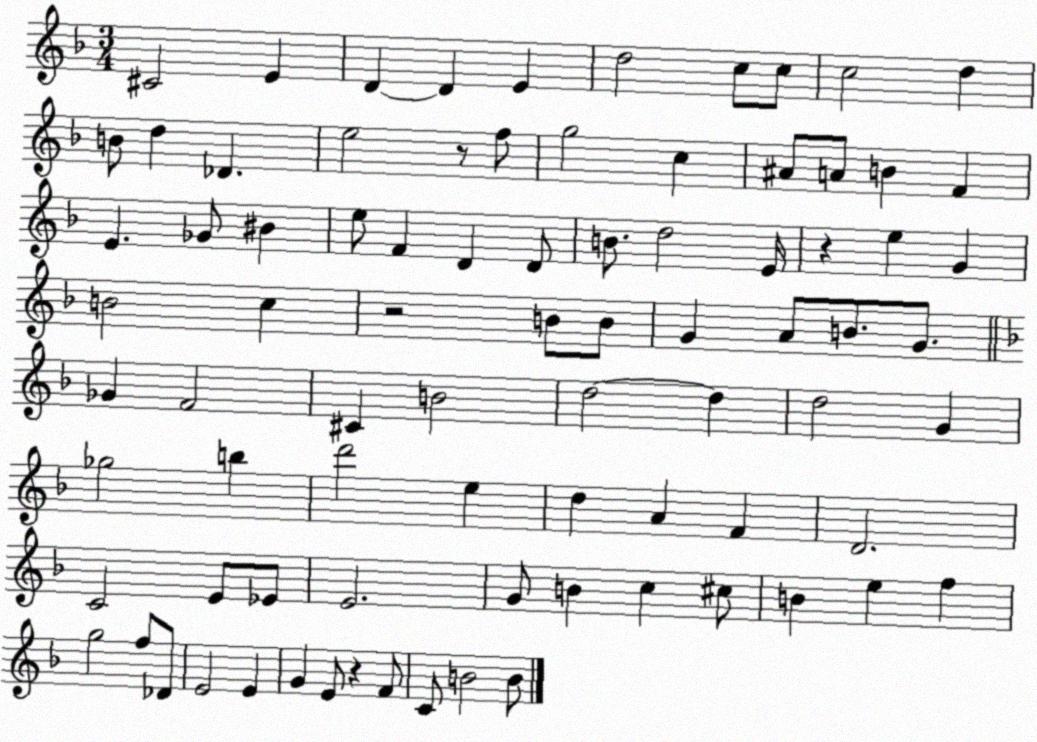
X:1
T:
M:3/4
L:1/8
K:F
^C4 E2 | D2- D2 E2 | d4 c c | c4 d2 |
=B d2 _D3 | e4 z f | g4 c2 | ^A =A =B2 F2 |
E3 _G ^B2 | e F2 D2 D | =B3/2 d4 E/2 | z2 e2 G2 |
=B4 c2 | z4 =B =B | G2 A =B3/2 G3/2 ||
K:F
_G2 F4 | ^C2 =B4 | d4- d2 | d4 G2 |
_g4 =b2 | d'4 e2 | d2 A2 F2 | D6 |
C4 E _E | E6 | G =B2 c2 ^c | =B2 e2 f2 |
g4 f _D | E4 E2 | G2 E z2 F | C =B4 =B |]